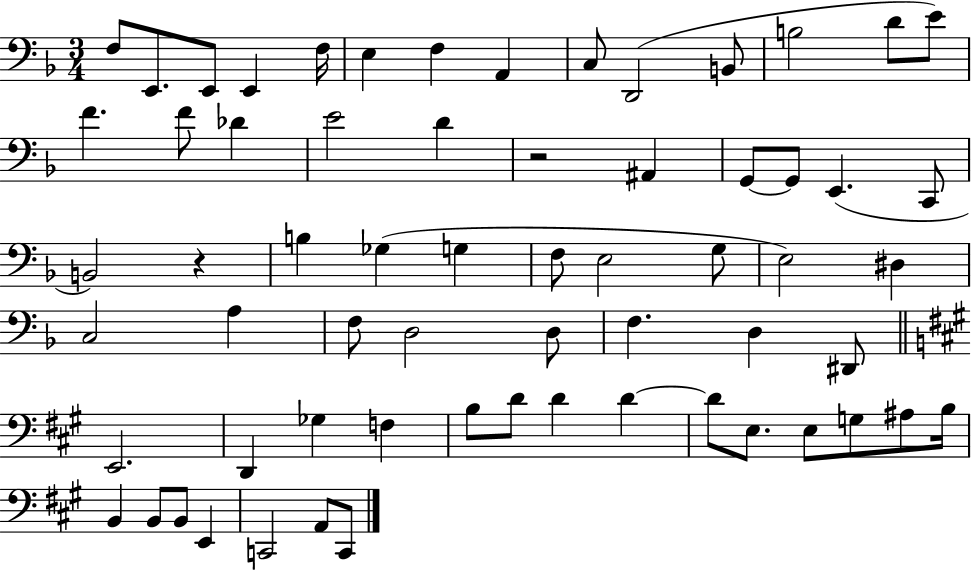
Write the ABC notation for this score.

X:1
T:
M:3/4
L:1/8
K:F clef=bass
F, E,,3/2 E,, E,,2 F,/2 | E,2 F,2 A,,2 | C, (D,,4 =B,, | =B,4 D E) |
F3 F _D2 | E4 D2 | z4 ^A,,2 | G,,- G,, (E,,3 C,, |
=B,,4) z2 | =B,2 (_G,2 =G,2 | F, E,4 G, | E,4) ^D,2 |
C,4 A,2 | F, D,4 D, | F,3 D,2 ^D,, ||
K:A clef=bass
E,,6 | D,,2 _G,2 =F,2 | B, D D2 D2- | D E,3/2 E, =G, ^A, B,/2 |
B,,2 B,, B,, E,,2 | =C,,4 A,, =C,, |]